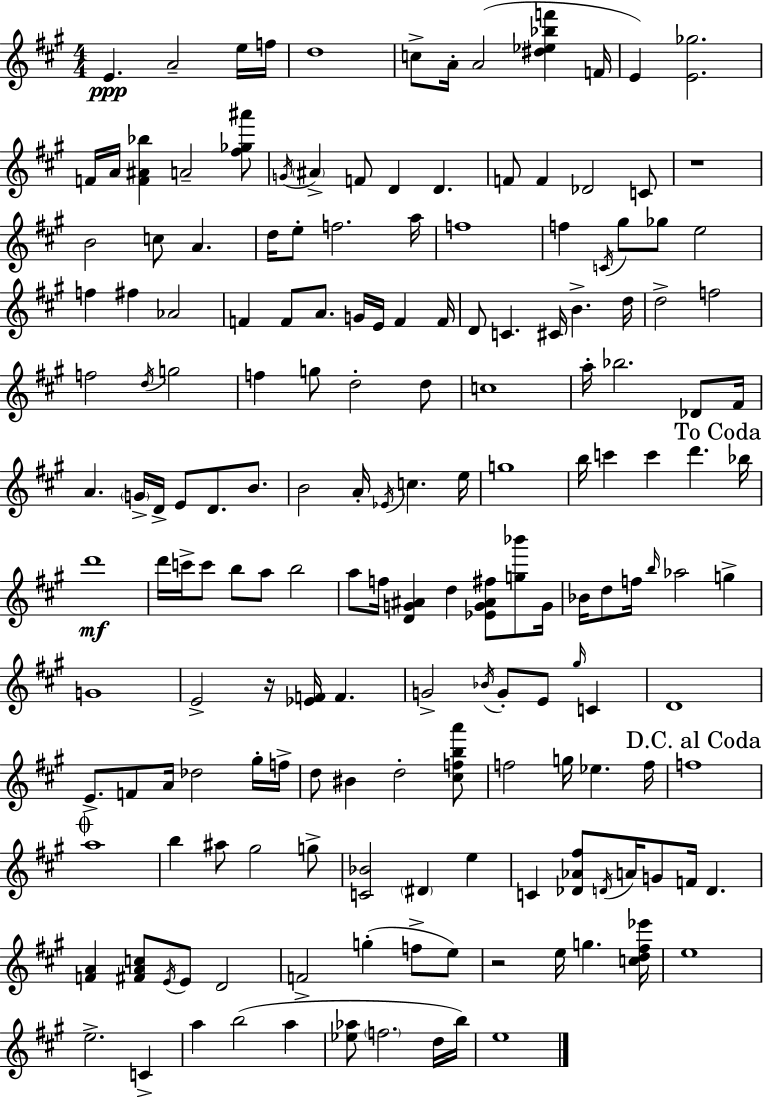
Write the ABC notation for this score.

X:1
T:
M:4/4
L:1/8
K:A
!ppp!E3 !tenuto!A4 e/2 =f/2 | d8 | !accent!=c .A/2 (A4 [^d_e_b=f']2 =F/2 | E2) [E_g]6 |
=F/2 A/2 [=F^A_b]2 !tenuto!=A4 [^f_g^a'] | {/=G/2} !accent!^A2 =F D2 D3 | =F =F2 _D4 =C | z8 |
B4 =c A3 | d/2 .e =f6 a/2 | =f8 | =f2 {/=C/2} g _g e4 |
=f2 ^f2 _A4 | =F2 =F A3/2 =G/2 E/2 =F2 =F/2 | D =C3 ^C/2 !accent!B3 d/2 | !accent!d4 =f4 |
=f4 {/d/2} =g4 | =f2 =g .d4 d | =c8 | .a/2 _b6 _D F/2 |
A3 !accent!=G/2 !accent!D/2 E D3/2 B3/2 | B4 .A/2 {/_E/2} =c3 =e/2 | =g8 | b/2 =c'2 =c'2 d'3 _b/2 "^To Coda"|
!mf!d'8 | d'/2 !accent!=c'/2 =c' b a b4 | a =f/2 [D=G^A]2 d2 [_E=G^A^f] [=g_b'] =G/2 | _B/2 d =f/2 {=b/2} _a4 !accent!=g2 |
=G8 | !accent!E4 z/2 [_E=F]/2 =F3 | !accent!=G4 {/_B/2} .=G E {^g/2} =C2 | D8 |
!accent!E3/2 =F A/2 _d4 .g/2 !accent!=f/2 | d ^B2 .d4 [c=f=ba'] | =f4 =g/2 _e3 =f/2 | =f8 "^D.C. al Coda"|
!coda!a8 | b2 ^a g4 !accent!=g | [=C_B]4 ^D2 e2 | =C2 [_D_Af] {/=D/2} =A/2 =G =F/2 =D3 |
[=FA]2 [^FA=c] {/E/2} E D4 | !accent!=F4 (.=g2 !accent!=f e) | z4 e/2 =g3 [=cdf_e']/2 | e8 |
!accent!e6 !accent!=C2 | a2 (b4 a2 | [_e_a] =f6 d/2 b/2) | e8 |]